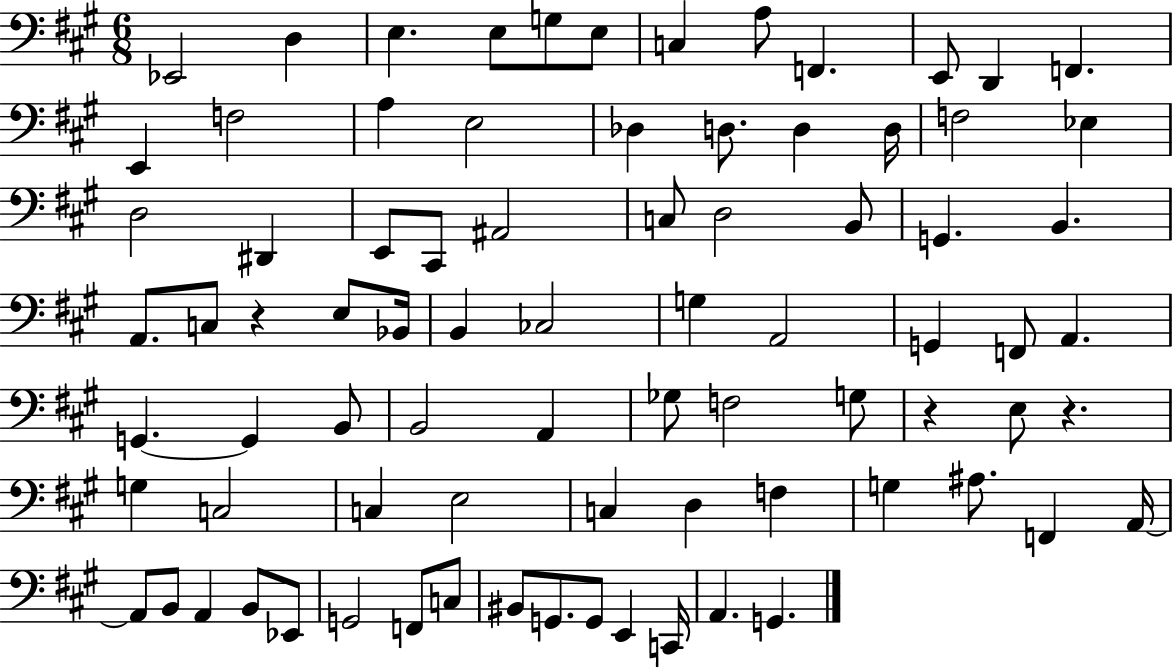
X:1
T:
M:6/8
L:1/8
K:A clef=bass
_E,,4 D,2 | E,3 E, =G, E, | =C,2 A, =F,,3 | E,, D,,2 =F,,3 |
E,,2 =F,4 | A,2 E,4 | _D,2 =D,3/2 =D,2 =D,/2 | =F,4 _E,2 |
D,4 ^D,,2 | E,, C,, ^A,,4 | =C, D,4 B,, | =G,,3 B,,3 |
A,,3/2 =C, z2 E, _B,,/2 | B,,2 _C,4 | =G,2 A,,4 | =G,,2 =F,, A,,3 |
=G,,3- =G,,2 B,, | B,,4 A,,2 | _G, =F,4 =G, | z2 E, z3 |
=G,2 =C,4 | =C,2 E,4 | =C,2 D,2 =F,2 | =G,2 ^A,3/2 =F,,2 =A,,/2- |
A,, B,, A,,2 B,, _E,, | =G,,4 =F,, =C, | ^B,, =G,,3/2 =G,, E,,2 =C,,/2 | A,,3 =G,,3 |]